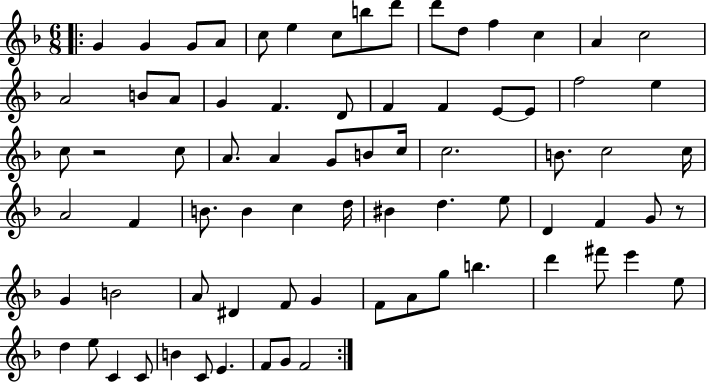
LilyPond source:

{
  \clef treble
  \numericTimeSignature
  \time 6/8
  \key f \major
  \repeat volta 2 { \bar ".|:" g'4 g'4 g'8 a'8 | c''8 e''4 c''8 b''8 d'''8 | d'''8 d''8 f''4 c''4 | a'4 c''2 | \break a'2 b'8 a'8 | g'4 f'4. d'8 | f'4 f'4 e'8~ e'8 | f''2 e''4 | \break c''8 r2 c''8 | a'8. a'4 g'8 b'8 c''16 | c''2. | b'8. c''2 c''16 | \break a'2 f'4 | b'8. b'4 c''4 d''16 | bis'4 d''4. e''8 | d'4 f'4 g'8 r8 | \break g'4 b'2 | a'8 dis'4 f'8 g'4 | f'8 a'8 g''8 b''4. | d'''4 fis'''8 e'''4 e''8 | \break d''4 e''8 c'4 c'8 | b'4 c'8 e'4. | f'8 g'8 f'2 | }
}